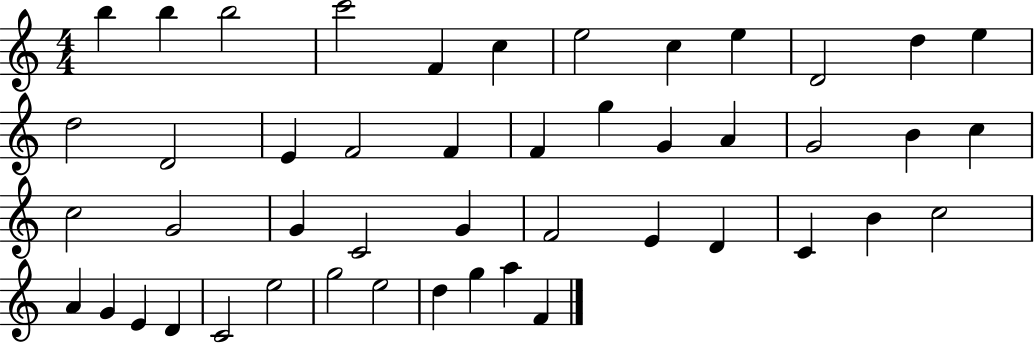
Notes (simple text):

B5/q B5/q B5/h C6/h F4/q C5/q E5/h C5/q E5/q D4/h D5/q E5/q D5/h D4/h E4/q F4/h F4/q F4/q G5/q G4/q A4/q G4/h B4/q C5/q C5/h G4/h G4/q C4/h G4/q F4/h E4/q D4/q C4/q B4/q C5/h A4/q G4/q E4/q D4/q C4/h E5/h G5/h E5/h D5/q G5/q A5/q F4/q